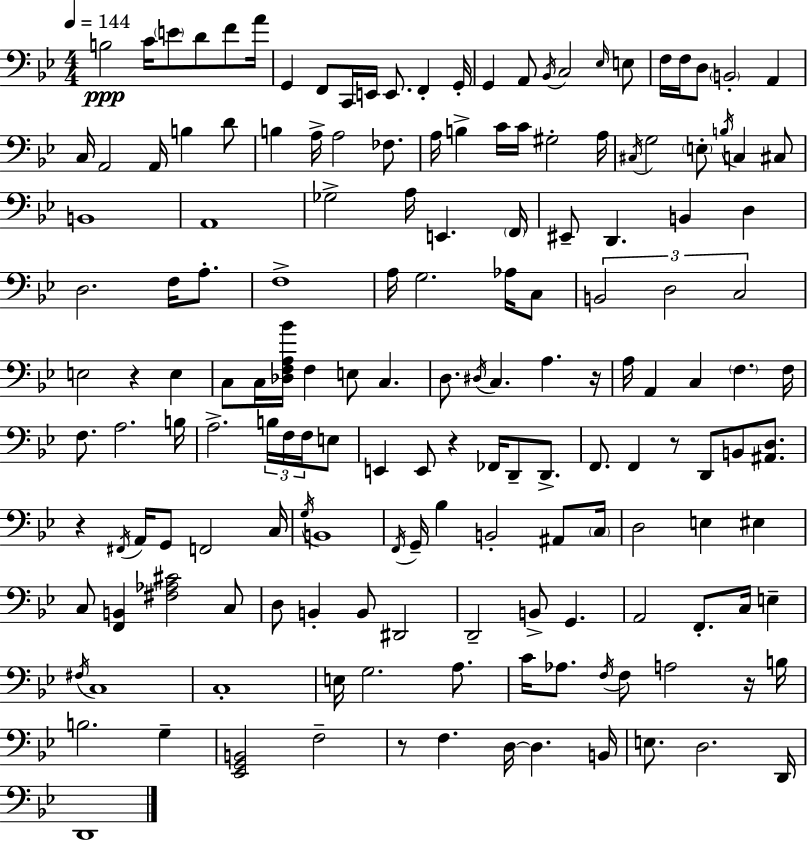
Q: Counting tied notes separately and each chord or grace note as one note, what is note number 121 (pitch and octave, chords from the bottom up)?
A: C3